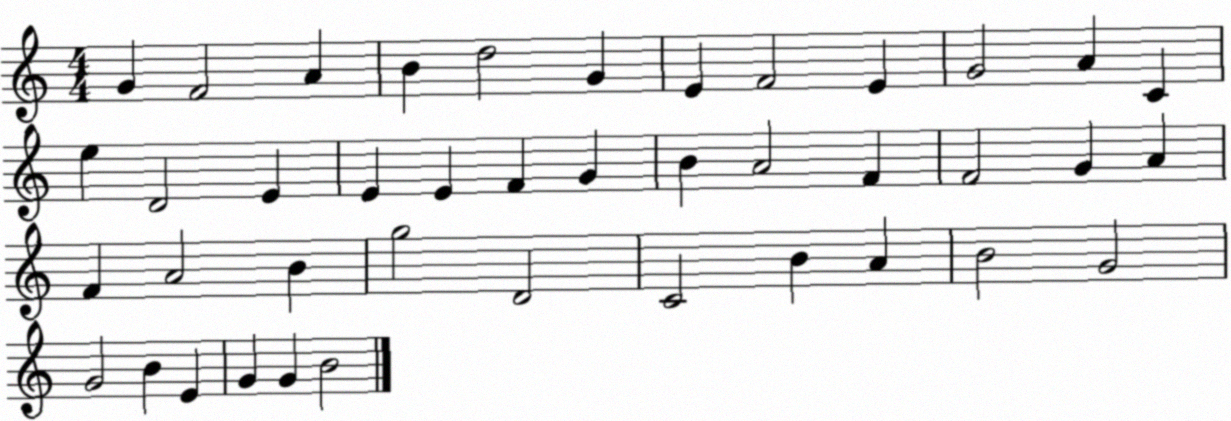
X:1
T:
M:4/4
L:1/8
K:C
G2 F4 A2 | B2 d4 G2 | E2 F4 E2 | G4 A2 C2 |
e2 D4 E2 | E2 E2 F2 G2 | B2 A4 F2 | F4 G2 A2 |
F2 A4 B2 | g4 D4 | C4 B2 A2 | B4 G4 |
G4 B2 E2 | G2 G2 B4 |]